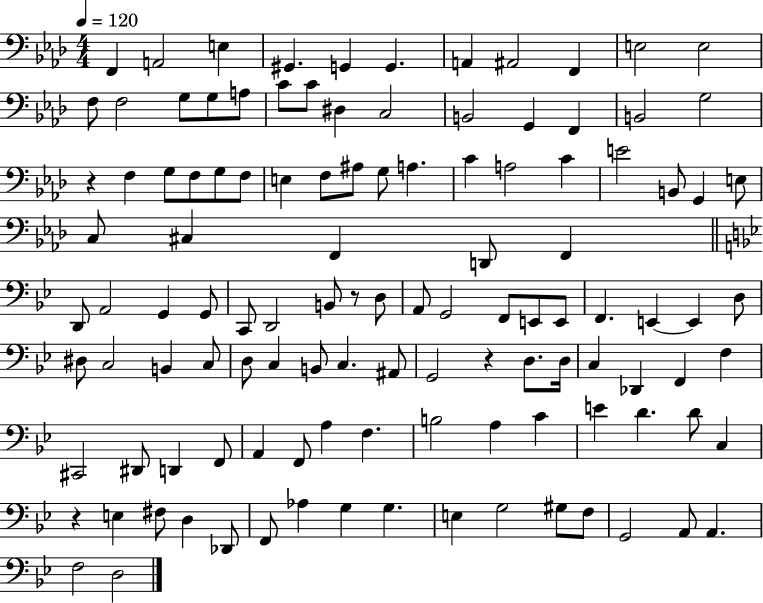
{
  \clef bass
  \numericTimeSignature
  \time 4/4
  \key aes \major
  \tempo 4 = 120
  f,4 a,2 e4 | gis,4. g,4 g,4. | a,4 ais,2 f,4 | e2 e2 | \break f8 f2 g8 g8 a8 | c'8 c'8 dis4 c2 | b,2 g,4 f,4 | b,2 g2 | \break r4 f4 g8 f8 g8 f8 | e4 f8 ais8 g8 a4. | c'4 a2 c'4 | e'2 b,8 g,4 e8 | \break c8 cis4 f,4 d,8 f,4 | \bar "||" \break \key bes \major d,8 a,2 g,4 g,8 | c,8 d,2 b,8 r8 d8 | a,8 g,2 f,8 e,8 e,8 | f,4. e,4~ e,4 d8 | \break dis8 c2 b,4 c8 | d8 c4 b,8 c4. ais,8 | g,2 r4 d8. d16 | c4 des,4 f,4 f4 | \break cis,2 dis,8 d,4 f,8 | a,4 f,8 a4 f4. | b2 a4 c'4 | e'4 d'4. d'8 c4 | \break r4 e4 fis8 d4 des,8 | f,8 aes4 g4 g4. | e4 g2 gis8 f8 | g,2 a,8 a,4. | \break f2 d2 | \bar "|."
}